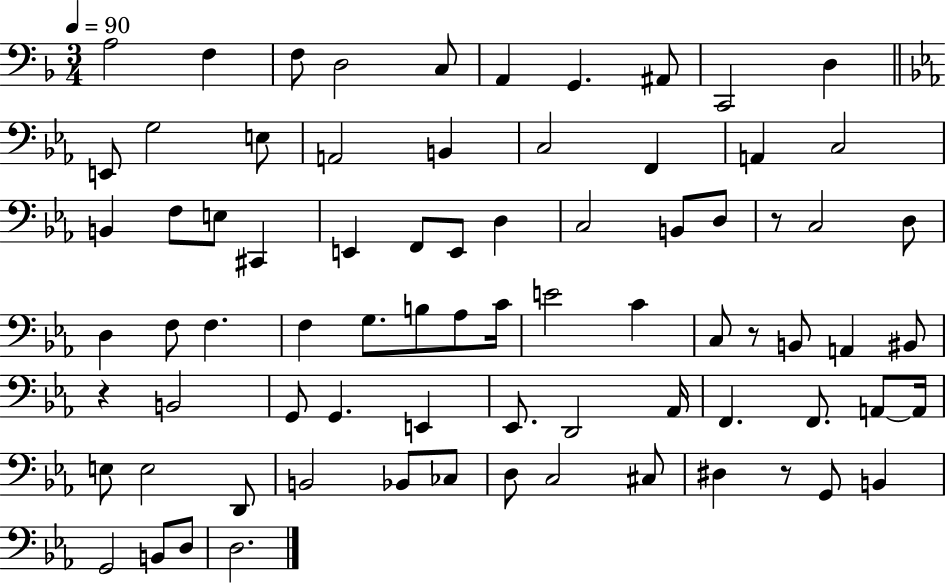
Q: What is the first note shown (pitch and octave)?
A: A3